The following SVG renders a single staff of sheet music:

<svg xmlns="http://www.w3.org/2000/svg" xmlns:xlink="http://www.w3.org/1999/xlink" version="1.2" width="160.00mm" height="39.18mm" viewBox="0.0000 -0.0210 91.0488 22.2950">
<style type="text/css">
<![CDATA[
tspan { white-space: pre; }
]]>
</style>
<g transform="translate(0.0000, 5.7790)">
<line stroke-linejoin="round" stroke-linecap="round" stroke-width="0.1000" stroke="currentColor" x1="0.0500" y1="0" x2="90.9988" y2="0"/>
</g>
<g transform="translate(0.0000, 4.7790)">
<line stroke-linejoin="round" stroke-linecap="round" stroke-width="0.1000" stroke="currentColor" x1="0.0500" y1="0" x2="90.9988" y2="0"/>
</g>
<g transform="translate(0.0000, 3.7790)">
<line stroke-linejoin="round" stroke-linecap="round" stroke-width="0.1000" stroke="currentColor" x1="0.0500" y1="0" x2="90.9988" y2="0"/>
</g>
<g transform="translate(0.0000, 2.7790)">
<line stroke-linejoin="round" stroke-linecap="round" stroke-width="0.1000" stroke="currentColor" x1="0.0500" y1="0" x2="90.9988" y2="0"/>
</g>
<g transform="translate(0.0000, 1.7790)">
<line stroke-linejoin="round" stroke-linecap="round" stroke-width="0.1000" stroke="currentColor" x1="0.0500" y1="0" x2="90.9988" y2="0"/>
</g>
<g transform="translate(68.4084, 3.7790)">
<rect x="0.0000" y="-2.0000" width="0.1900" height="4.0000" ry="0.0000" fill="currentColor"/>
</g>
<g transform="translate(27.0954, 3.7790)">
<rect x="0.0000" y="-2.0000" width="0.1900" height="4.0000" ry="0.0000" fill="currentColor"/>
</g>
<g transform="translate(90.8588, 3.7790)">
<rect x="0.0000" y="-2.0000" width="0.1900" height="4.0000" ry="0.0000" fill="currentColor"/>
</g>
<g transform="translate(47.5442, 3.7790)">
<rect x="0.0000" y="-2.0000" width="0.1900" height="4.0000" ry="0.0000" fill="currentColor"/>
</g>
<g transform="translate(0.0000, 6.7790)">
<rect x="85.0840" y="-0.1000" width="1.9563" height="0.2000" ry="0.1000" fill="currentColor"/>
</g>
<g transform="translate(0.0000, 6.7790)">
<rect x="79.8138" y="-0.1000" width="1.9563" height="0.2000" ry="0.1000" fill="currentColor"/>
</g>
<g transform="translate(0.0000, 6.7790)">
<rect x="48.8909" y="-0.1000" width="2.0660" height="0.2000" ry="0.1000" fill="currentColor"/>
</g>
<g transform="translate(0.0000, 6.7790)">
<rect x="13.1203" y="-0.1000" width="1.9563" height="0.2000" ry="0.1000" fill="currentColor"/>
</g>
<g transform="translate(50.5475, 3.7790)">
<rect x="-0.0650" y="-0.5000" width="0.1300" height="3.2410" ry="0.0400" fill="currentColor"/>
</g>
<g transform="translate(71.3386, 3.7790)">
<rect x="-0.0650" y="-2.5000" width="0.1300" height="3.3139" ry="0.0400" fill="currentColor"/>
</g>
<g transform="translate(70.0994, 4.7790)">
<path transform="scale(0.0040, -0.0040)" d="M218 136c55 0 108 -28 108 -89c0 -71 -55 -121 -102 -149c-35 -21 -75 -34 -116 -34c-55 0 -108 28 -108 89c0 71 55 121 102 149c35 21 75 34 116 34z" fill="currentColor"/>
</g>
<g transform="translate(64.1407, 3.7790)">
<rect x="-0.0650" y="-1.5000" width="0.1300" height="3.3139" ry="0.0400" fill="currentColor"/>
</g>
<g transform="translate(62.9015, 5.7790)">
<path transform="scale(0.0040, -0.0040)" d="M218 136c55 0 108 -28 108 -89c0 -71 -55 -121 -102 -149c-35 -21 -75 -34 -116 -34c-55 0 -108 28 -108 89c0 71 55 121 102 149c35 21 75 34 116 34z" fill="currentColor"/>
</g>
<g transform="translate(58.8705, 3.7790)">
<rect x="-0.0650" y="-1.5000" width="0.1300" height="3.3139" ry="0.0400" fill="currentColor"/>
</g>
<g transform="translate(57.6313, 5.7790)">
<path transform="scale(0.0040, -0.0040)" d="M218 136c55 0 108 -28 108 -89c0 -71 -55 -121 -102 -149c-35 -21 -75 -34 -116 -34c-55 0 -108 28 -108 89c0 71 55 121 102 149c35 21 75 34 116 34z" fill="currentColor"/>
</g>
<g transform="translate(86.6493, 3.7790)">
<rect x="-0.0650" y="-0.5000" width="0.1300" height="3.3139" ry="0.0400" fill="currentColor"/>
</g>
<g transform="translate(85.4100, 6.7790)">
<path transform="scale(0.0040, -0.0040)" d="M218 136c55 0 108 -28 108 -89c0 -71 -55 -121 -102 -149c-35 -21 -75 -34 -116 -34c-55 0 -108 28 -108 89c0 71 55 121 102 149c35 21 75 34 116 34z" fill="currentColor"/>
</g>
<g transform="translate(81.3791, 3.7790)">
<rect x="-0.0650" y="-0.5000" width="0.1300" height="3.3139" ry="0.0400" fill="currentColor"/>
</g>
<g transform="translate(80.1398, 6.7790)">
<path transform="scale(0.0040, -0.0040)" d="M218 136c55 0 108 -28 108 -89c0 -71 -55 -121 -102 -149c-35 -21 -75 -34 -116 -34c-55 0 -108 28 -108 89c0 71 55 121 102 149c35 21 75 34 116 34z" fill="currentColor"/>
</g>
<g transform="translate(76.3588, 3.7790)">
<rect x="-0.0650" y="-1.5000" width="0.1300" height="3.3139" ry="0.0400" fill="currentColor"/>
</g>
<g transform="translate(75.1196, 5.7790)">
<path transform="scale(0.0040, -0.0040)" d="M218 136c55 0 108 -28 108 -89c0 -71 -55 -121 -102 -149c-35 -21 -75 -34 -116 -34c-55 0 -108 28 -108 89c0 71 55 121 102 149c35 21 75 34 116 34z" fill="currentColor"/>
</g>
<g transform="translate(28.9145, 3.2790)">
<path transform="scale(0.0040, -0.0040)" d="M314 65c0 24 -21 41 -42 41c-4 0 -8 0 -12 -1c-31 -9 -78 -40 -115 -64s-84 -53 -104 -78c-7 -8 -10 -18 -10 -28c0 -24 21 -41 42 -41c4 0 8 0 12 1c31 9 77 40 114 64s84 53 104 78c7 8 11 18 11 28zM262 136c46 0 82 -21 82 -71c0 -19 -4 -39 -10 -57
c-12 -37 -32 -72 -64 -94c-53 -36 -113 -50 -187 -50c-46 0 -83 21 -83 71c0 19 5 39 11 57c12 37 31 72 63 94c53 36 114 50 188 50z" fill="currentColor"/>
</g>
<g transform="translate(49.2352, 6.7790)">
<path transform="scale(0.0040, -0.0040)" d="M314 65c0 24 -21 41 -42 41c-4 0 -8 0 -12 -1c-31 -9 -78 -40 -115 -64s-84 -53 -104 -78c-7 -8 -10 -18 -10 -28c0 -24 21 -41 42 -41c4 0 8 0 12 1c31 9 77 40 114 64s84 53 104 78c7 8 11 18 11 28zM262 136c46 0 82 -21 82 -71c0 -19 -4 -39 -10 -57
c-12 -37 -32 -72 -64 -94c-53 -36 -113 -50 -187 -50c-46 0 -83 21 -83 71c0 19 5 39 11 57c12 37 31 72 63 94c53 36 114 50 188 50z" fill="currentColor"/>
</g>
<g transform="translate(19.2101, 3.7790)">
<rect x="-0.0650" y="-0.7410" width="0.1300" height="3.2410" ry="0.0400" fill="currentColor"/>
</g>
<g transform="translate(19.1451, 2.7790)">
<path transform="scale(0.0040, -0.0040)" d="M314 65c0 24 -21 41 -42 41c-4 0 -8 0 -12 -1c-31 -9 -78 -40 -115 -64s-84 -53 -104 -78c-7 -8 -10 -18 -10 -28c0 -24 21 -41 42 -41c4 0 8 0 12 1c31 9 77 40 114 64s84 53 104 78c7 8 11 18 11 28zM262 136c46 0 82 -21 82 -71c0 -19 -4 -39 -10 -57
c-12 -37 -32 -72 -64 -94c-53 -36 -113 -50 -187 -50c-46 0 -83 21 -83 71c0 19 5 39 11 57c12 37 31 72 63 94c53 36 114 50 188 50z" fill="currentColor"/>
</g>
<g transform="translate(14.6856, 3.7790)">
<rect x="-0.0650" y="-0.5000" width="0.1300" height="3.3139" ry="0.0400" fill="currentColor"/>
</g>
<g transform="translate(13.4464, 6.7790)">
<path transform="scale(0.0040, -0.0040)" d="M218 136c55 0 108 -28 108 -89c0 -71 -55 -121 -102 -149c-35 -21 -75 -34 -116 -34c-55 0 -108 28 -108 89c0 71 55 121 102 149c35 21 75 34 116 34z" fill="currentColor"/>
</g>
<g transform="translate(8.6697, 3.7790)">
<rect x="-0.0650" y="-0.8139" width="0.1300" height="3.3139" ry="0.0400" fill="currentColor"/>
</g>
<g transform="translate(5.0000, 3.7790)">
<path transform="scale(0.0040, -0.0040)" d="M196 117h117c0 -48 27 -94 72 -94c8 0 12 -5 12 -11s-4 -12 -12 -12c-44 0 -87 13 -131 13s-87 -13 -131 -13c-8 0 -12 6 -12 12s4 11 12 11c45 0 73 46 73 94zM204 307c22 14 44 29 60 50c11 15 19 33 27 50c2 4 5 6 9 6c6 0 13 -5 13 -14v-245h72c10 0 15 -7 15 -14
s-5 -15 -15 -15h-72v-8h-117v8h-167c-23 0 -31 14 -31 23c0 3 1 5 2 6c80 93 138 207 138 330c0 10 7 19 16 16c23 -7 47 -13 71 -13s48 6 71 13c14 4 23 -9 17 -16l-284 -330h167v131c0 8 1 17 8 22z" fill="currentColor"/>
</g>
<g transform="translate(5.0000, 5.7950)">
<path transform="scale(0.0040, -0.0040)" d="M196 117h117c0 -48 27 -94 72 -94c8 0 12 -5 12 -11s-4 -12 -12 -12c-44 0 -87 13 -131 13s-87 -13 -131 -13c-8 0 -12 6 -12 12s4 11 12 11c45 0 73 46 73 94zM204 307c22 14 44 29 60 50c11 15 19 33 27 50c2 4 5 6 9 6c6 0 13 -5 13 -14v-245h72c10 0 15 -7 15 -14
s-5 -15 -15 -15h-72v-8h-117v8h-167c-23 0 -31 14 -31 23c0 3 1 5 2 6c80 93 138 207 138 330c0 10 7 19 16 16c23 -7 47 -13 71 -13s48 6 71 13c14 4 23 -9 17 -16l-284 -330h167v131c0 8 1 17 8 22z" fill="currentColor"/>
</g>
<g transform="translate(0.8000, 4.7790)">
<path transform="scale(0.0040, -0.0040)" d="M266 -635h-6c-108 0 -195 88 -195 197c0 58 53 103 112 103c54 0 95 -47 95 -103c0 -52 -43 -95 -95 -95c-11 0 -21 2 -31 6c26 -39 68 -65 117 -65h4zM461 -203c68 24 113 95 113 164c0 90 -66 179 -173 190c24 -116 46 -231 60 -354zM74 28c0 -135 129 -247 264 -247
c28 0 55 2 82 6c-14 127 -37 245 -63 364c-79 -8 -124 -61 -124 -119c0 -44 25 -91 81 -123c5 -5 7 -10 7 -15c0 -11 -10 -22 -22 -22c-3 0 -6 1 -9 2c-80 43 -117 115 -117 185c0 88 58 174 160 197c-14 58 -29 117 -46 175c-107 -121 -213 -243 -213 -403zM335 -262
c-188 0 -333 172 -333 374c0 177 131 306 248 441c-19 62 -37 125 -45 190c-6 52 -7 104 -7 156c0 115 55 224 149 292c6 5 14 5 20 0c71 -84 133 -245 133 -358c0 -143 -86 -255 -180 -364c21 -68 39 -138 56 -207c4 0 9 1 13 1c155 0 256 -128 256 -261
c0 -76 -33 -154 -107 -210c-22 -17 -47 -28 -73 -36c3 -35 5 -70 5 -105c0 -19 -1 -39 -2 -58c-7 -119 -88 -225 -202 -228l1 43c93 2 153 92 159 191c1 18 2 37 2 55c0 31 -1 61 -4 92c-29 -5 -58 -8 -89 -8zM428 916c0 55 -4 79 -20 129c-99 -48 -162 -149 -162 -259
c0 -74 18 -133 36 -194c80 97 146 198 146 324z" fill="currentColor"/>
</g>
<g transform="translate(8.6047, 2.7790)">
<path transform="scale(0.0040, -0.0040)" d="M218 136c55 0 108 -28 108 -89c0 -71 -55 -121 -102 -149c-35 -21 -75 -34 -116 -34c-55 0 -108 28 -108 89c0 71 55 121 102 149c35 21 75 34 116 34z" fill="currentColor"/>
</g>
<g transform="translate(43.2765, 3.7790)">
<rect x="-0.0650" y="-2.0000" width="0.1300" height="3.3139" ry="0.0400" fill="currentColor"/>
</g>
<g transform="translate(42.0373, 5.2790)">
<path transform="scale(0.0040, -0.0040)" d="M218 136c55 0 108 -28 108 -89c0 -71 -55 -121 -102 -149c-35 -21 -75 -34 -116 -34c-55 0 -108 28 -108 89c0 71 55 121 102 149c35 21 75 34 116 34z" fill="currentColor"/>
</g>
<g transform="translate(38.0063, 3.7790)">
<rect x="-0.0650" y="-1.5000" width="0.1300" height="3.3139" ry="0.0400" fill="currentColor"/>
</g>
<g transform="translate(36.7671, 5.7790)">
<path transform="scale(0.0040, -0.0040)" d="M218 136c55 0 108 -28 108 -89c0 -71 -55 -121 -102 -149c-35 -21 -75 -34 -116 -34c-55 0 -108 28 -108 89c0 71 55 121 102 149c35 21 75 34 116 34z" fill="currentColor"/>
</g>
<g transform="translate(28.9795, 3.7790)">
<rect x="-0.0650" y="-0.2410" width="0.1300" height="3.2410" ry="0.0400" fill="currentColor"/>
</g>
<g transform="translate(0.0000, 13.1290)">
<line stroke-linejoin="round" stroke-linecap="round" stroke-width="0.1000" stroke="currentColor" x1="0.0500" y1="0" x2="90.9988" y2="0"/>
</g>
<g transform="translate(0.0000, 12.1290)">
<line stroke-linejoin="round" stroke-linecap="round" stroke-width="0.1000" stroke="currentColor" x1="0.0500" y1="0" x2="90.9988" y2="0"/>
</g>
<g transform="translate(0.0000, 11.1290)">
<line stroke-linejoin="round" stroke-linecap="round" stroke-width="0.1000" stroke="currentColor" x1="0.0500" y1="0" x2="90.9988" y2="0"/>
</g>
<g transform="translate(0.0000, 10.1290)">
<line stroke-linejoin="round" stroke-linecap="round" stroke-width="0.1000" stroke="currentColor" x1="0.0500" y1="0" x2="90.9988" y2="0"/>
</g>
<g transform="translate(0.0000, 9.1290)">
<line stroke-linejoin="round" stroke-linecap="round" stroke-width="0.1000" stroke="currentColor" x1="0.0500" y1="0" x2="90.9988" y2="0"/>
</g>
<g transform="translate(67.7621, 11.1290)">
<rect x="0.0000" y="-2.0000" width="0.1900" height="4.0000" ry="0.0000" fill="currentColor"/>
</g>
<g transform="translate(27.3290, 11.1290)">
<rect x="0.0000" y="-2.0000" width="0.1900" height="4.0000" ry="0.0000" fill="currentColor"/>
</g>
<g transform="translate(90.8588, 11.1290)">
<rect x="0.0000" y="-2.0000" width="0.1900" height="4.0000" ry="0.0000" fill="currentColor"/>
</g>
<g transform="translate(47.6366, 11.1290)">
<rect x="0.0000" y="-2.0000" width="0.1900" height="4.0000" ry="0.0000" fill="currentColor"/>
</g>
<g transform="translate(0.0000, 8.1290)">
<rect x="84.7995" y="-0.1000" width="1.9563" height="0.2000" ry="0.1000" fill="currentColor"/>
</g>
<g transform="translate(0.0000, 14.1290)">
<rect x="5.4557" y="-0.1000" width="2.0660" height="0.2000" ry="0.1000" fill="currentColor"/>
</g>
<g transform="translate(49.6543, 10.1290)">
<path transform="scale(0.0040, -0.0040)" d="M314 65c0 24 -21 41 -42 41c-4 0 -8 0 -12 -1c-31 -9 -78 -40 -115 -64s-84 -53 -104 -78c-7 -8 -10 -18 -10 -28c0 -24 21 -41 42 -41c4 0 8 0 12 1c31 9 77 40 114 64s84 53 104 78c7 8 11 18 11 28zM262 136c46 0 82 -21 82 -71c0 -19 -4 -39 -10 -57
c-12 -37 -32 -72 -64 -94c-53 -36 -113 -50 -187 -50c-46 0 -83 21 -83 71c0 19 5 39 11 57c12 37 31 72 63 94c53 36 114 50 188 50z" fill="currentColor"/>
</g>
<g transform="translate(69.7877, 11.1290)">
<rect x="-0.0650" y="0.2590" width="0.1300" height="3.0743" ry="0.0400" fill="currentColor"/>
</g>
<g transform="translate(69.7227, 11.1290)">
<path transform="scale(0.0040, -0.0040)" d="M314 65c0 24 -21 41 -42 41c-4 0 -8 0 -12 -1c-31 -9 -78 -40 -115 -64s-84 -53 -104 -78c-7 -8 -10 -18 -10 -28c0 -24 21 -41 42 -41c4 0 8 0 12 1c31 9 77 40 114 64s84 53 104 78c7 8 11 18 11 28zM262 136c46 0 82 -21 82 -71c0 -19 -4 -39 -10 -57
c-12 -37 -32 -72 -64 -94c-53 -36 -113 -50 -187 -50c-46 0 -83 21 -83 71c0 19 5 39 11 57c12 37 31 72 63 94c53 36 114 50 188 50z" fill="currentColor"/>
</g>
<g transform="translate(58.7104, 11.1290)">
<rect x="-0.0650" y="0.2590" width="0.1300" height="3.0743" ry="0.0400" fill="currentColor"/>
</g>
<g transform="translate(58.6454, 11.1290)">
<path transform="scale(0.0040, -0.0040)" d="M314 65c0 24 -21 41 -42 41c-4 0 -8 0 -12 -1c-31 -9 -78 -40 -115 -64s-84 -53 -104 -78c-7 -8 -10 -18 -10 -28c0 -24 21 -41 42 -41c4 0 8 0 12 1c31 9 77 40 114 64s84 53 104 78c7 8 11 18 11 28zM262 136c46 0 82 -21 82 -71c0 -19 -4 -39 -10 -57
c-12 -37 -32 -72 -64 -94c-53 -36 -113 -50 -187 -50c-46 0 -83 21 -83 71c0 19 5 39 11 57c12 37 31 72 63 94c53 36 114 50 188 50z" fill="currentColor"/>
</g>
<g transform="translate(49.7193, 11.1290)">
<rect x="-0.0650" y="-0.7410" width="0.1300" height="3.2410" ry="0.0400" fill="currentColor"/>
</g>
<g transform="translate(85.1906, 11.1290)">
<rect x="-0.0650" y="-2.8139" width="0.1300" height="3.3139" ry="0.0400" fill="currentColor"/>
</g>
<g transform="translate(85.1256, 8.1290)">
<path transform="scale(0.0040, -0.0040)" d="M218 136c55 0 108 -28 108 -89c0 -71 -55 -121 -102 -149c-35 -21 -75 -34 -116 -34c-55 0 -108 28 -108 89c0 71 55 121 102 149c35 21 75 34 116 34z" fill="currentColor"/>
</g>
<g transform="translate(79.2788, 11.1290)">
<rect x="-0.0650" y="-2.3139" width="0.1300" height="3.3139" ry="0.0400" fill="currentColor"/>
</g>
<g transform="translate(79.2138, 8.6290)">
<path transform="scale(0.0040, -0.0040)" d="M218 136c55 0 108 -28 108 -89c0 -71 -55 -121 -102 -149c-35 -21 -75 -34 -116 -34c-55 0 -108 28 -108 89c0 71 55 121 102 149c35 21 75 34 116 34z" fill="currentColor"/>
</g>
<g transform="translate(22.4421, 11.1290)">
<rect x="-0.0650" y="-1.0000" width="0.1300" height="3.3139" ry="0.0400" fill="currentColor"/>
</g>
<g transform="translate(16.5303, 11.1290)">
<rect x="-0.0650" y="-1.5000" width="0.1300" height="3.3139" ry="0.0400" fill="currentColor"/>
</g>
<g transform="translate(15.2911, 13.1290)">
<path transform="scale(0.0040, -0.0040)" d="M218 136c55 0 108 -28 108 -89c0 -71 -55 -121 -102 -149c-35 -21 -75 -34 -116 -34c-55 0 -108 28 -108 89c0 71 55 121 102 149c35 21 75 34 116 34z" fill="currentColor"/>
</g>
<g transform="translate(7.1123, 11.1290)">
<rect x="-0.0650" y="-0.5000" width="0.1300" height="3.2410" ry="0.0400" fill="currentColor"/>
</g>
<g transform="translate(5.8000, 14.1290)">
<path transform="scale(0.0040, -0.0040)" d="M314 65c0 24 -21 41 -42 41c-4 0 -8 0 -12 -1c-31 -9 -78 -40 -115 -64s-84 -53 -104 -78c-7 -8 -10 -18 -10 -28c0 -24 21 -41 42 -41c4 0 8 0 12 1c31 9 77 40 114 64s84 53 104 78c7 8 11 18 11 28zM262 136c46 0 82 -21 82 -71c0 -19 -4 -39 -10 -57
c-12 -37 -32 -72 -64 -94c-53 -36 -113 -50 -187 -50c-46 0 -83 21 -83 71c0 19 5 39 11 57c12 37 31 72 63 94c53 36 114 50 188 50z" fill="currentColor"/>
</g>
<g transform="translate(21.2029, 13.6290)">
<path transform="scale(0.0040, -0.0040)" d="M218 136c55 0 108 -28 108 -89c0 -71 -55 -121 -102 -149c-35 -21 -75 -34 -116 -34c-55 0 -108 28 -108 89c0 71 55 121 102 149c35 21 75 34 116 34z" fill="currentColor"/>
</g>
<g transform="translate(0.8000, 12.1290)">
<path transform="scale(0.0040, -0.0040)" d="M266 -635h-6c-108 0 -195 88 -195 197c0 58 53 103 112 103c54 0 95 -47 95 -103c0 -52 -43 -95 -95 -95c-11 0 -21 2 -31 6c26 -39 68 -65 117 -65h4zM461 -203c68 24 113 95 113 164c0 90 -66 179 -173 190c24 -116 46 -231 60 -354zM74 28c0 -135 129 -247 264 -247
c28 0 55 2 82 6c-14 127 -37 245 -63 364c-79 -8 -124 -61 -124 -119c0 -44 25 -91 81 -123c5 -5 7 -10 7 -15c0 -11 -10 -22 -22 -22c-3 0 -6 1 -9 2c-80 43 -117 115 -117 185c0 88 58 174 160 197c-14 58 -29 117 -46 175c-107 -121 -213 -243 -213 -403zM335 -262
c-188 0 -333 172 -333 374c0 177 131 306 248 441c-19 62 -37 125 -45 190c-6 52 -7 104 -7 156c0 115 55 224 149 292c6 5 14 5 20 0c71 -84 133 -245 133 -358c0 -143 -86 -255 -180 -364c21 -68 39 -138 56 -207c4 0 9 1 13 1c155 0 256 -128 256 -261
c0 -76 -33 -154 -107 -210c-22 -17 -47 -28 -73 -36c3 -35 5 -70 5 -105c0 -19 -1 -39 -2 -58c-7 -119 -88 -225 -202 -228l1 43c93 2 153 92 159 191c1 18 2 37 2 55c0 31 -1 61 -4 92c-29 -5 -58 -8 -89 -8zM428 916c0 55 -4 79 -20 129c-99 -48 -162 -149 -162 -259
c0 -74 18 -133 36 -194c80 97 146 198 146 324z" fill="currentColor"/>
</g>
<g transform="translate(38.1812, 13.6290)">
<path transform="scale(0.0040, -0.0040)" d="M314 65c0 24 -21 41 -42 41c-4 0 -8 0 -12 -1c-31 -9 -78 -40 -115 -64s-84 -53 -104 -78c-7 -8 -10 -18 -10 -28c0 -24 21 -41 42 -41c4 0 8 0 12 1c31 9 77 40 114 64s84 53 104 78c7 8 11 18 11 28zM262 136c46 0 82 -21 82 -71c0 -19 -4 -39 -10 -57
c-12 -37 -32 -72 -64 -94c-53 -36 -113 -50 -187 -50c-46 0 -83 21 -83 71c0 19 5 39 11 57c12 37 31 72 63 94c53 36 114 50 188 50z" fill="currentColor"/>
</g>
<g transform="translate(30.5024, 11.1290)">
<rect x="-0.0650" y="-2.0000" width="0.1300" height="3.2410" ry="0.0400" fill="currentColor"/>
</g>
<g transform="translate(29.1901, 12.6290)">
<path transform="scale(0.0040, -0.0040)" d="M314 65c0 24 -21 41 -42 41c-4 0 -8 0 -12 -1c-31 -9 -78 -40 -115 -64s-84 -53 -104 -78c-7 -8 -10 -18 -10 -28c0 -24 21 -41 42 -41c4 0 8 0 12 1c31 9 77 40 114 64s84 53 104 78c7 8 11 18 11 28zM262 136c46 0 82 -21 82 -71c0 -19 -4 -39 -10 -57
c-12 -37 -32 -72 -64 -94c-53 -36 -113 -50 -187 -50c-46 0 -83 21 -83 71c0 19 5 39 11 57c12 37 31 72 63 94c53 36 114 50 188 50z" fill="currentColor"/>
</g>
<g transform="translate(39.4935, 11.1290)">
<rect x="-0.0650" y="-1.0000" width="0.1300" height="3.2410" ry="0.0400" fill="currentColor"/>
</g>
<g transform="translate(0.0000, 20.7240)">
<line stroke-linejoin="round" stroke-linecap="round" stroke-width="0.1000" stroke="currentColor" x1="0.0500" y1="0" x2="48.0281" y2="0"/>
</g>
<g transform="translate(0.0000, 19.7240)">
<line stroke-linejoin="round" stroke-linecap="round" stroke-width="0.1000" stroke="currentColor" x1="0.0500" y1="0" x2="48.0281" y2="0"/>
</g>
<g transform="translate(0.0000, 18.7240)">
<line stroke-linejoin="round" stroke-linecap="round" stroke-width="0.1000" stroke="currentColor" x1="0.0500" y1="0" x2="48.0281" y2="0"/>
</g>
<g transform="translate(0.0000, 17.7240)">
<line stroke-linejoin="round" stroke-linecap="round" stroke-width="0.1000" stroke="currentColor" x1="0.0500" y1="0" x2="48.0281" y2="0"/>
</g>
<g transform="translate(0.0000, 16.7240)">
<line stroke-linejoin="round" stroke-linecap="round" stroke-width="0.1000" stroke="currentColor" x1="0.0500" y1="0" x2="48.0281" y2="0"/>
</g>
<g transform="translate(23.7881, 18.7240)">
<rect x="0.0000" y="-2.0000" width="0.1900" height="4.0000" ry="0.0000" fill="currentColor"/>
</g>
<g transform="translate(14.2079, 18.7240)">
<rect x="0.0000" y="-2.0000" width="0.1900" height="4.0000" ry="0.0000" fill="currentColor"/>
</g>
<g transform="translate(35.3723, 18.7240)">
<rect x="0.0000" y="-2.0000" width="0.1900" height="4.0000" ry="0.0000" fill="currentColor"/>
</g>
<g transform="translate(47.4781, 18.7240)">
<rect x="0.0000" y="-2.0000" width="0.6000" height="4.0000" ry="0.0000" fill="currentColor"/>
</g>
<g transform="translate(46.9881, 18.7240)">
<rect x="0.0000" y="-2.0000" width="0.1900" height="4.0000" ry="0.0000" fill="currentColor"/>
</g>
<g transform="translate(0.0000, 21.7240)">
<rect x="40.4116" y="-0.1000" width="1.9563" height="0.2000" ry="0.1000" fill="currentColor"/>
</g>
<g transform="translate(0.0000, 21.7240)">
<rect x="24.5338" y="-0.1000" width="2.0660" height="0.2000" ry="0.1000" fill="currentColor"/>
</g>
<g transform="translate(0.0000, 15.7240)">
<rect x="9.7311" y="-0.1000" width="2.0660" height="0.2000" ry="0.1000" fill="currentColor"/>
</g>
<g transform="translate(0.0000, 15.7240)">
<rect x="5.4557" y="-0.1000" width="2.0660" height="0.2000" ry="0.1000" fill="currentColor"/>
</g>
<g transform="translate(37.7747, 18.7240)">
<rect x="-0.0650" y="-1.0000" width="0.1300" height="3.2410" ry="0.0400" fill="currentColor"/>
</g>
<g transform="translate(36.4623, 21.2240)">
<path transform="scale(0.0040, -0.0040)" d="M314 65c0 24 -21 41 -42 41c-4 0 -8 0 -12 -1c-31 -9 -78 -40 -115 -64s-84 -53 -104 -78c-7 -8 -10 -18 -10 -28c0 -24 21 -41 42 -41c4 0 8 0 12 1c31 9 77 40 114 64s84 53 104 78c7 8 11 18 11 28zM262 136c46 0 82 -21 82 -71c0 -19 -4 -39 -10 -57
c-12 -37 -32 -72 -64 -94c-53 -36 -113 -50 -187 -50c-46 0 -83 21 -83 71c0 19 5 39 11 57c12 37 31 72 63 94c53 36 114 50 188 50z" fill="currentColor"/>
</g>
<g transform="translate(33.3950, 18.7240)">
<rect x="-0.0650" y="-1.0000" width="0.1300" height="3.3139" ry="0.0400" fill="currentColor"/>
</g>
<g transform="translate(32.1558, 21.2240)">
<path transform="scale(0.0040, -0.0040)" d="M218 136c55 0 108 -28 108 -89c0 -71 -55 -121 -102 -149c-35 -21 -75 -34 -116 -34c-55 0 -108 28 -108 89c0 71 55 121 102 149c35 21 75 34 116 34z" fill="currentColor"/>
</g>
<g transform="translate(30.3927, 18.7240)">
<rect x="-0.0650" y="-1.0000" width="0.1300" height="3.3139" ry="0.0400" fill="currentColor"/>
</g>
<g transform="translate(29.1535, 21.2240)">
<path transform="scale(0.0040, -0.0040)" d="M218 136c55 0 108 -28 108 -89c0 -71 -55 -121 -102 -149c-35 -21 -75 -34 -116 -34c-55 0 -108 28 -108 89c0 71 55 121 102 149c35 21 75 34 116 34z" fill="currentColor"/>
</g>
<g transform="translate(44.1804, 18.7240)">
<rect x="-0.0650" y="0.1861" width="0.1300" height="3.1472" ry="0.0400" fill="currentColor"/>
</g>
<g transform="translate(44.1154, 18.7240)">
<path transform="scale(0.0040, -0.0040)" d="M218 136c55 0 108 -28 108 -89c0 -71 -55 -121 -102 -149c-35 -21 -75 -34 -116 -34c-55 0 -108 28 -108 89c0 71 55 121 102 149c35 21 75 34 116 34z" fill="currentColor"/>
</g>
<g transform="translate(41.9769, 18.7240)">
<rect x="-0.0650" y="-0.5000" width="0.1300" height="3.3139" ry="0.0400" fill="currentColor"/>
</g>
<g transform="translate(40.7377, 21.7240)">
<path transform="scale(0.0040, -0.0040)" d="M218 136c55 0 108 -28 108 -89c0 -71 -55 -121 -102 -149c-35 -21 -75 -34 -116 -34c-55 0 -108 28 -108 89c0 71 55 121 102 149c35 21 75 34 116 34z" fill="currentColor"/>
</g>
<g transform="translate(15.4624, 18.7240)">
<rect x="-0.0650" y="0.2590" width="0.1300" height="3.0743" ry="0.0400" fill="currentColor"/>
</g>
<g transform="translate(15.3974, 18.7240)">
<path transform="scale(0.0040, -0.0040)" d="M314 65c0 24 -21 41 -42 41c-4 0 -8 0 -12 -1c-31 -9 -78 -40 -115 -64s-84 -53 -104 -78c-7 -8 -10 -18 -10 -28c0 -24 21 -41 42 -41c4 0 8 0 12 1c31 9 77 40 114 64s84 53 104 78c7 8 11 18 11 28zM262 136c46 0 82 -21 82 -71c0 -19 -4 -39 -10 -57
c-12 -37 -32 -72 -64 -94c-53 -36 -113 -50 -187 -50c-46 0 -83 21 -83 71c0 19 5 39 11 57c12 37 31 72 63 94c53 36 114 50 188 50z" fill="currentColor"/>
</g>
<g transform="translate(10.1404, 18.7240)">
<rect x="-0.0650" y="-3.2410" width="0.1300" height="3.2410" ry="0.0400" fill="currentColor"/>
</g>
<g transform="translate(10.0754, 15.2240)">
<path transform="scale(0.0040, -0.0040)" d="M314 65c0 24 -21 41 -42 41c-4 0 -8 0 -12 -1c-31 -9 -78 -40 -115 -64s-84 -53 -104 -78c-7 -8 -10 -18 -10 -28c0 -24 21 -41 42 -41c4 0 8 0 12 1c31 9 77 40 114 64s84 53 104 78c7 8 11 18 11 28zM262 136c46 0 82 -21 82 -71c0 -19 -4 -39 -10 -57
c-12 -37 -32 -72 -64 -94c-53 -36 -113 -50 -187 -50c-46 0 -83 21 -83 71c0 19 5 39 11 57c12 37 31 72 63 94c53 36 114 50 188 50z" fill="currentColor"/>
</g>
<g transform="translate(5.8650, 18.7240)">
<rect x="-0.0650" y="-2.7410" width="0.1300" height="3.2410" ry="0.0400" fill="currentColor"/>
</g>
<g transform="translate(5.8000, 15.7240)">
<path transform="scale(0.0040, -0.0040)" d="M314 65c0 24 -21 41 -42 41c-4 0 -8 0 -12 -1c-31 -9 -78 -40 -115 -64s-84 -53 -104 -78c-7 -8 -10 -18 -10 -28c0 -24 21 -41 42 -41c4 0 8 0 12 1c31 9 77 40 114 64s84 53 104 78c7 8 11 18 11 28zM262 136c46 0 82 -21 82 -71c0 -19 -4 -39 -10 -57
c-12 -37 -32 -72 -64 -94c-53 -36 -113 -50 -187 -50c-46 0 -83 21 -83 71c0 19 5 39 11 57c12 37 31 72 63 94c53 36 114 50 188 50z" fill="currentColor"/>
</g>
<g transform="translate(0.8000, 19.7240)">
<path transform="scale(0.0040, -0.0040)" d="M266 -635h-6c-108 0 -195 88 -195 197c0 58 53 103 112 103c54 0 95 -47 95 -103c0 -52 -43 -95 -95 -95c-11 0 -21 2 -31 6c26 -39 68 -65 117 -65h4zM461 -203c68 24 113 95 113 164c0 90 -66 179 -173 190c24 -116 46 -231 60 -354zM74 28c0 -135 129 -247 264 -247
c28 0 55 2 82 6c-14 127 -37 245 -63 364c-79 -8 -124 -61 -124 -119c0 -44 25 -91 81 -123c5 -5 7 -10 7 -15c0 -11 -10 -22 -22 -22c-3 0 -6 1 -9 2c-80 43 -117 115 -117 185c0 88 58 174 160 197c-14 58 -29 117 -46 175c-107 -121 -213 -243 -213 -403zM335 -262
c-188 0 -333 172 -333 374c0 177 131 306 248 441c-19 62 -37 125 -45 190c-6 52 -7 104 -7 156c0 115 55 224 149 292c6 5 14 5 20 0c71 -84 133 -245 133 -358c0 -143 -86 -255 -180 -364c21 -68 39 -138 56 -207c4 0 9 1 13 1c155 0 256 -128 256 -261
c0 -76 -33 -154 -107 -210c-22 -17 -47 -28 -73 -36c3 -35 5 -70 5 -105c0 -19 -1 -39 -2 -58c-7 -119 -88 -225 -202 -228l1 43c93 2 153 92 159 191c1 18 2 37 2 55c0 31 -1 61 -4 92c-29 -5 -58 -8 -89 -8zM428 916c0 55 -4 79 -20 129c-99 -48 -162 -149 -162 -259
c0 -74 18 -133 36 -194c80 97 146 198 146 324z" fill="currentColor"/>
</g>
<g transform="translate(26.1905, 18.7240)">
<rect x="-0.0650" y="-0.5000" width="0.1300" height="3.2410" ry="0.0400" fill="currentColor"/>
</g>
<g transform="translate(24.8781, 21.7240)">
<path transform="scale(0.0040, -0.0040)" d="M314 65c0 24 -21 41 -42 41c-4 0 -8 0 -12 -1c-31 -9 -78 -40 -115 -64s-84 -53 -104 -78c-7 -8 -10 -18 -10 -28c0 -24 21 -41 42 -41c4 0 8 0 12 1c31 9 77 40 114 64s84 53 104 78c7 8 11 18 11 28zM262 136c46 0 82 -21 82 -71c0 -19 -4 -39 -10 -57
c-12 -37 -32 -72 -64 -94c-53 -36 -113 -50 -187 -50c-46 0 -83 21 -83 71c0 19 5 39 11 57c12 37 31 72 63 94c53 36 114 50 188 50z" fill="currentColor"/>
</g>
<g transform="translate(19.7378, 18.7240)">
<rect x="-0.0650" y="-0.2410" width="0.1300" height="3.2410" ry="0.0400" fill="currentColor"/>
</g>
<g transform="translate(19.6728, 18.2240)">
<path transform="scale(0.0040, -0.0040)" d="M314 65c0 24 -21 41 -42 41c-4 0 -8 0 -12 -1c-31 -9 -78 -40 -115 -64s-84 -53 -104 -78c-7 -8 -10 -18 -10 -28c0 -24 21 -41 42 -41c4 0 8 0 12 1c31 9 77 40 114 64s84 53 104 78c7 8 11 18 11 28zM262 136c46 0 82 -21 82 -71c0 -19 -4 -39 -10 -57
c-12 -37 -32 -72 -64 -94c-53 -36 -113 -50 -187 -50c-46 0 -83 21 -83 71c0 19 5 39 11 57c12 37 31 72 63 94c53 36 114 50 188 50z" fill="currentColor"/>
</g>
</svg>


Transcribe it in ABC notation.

X:1
T:
M:4/4
L:1/8
K:C
d2 C2 d4 | c4 E2 F2 | C4 E2 E2 | G2 E2 C2 C2 |
C4 E2 D2 | F4 D4 | d4 B4 | B4 g2 a2 |
a4 b4 | B4 c4 | C4 D2 D2 | D4 C2 B2 |]